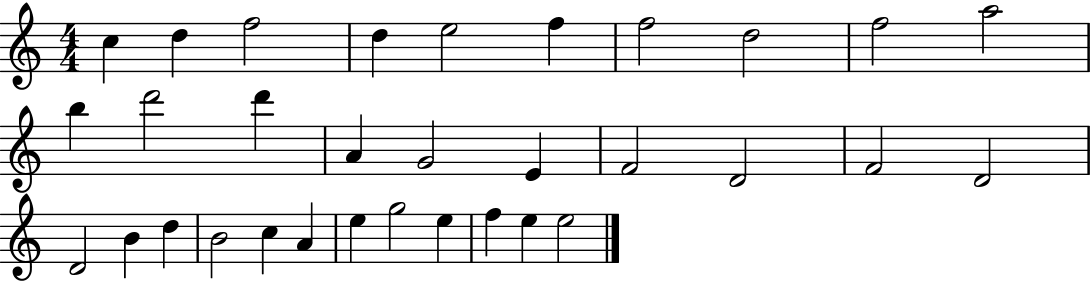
C5/q D5/q F5/h D5/q E5/h F5/q F5/h D5/h F5/h A5/h B5/q D6/h D6/q A4/q G4/h E4/q F4/h D4/h F4/h D4/h D4/h B4/q D5/q B4/h C5/q A4/q E5/q G5/h E5/q F5/q E5/q E5/h